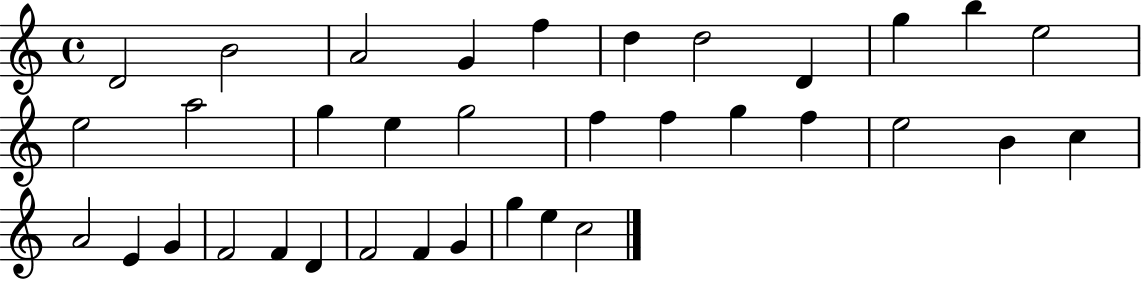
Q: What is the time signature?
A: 4/4